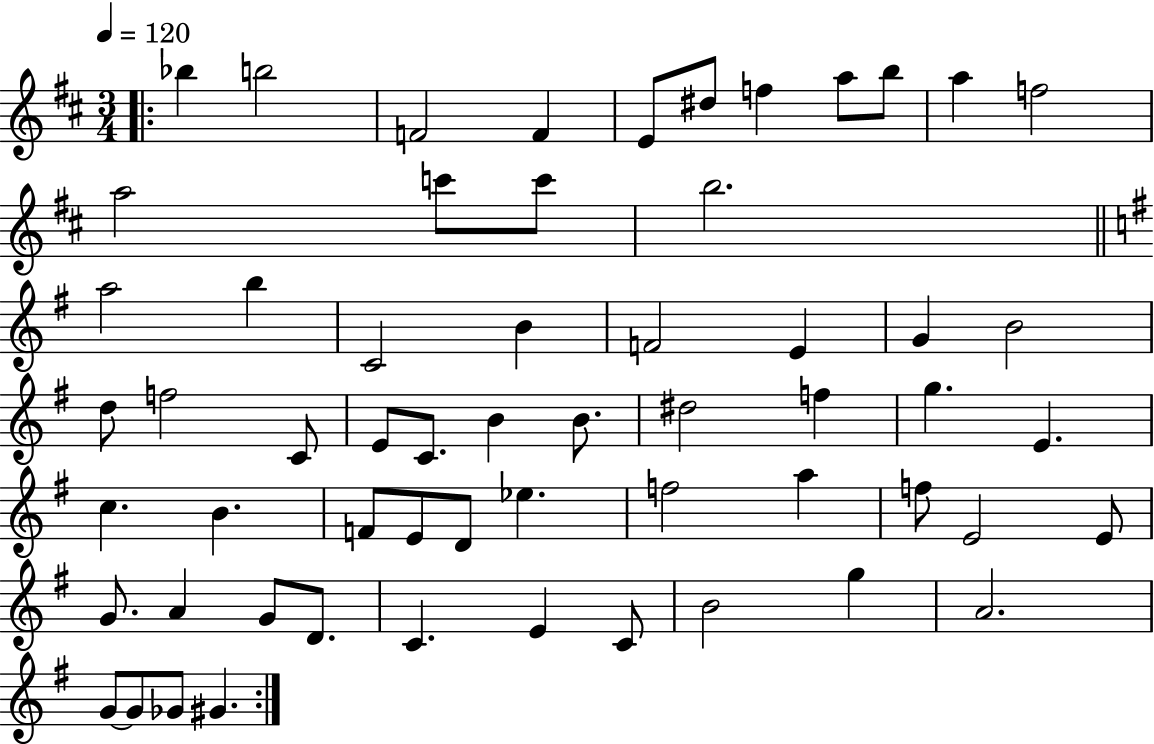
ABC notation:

X:1
T:
M:3/4
L:1/8
Q:1/4=120
K:D
|: _b2 =b4 | =F4 =F2 | E ^d =f2 a b | a2 =f4 |
a4 =c' =c' | b6 ||
K:G
a4 b2 | C4 B2 | =F4 E2 | G2 B4 |
d =f4 C | E C3/2 B2 B3/2 | ^d4 =f2 | g3 E3 |
c3 B3 | =F E D _e3 | =f4 a2 | =f E4 E |
G3/2 A2 G D3/2 | C3 E2 C | B4 g2 | A6 |
G- G _G ^G3 :|